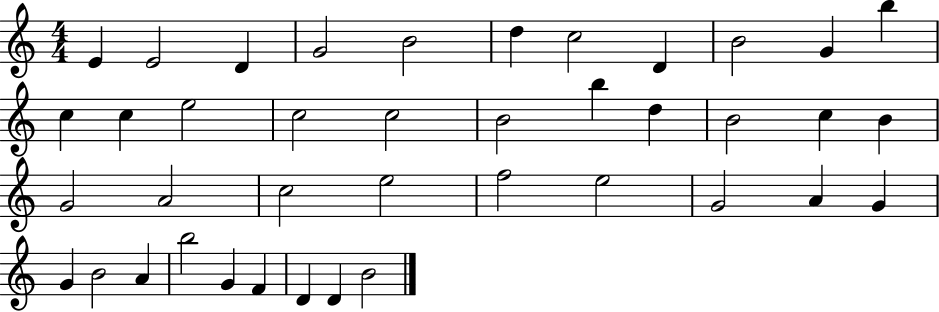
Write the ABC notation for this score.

X:1
T:
M:4/4
L:1/8
K:C
E2 E4 D2 | G4 B4 | d2 c4 D2 | B4 G2 b2 |
c2 c2 e4 | c4 c4 | B4 b2 d2 | B4 c2 B2 |
G4 A4 | c4 e4 | f4 e4 | G4 A2 G2 |
G2 B4 A2 | b4 G2 F2 | D2 D2 B4 |]